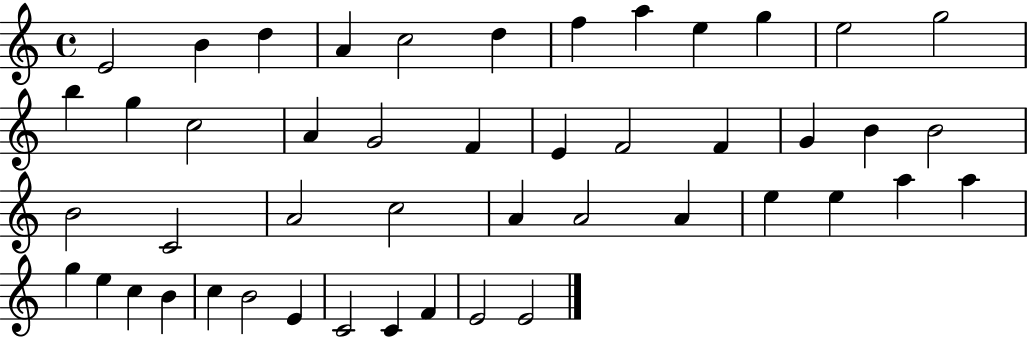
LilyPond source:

{
  \clef treble
  \time 4/4
  \defaultTimeSignature
  \key c \major
  e'2 b'4 d''4 | a'4 c''2 d''4 | f''4 a''4 e''4 g''4 | e''2 g''2 | \break b''4 g''4 c''2 | a'4 g'2 f'4 | e'4 f'2 f'4 | g'4 b'4 b'2 | \break b'2 c'2 | a'2 c''2 | a'4 a'2 a'4 | e''4 e''4 a''4 a''4 | \break g''4 e''4 c''4 b'4 | c''4 b'2 e'4 | c'2 c'4 f'4 | e'2 e'2 | \break \bar "|."
}